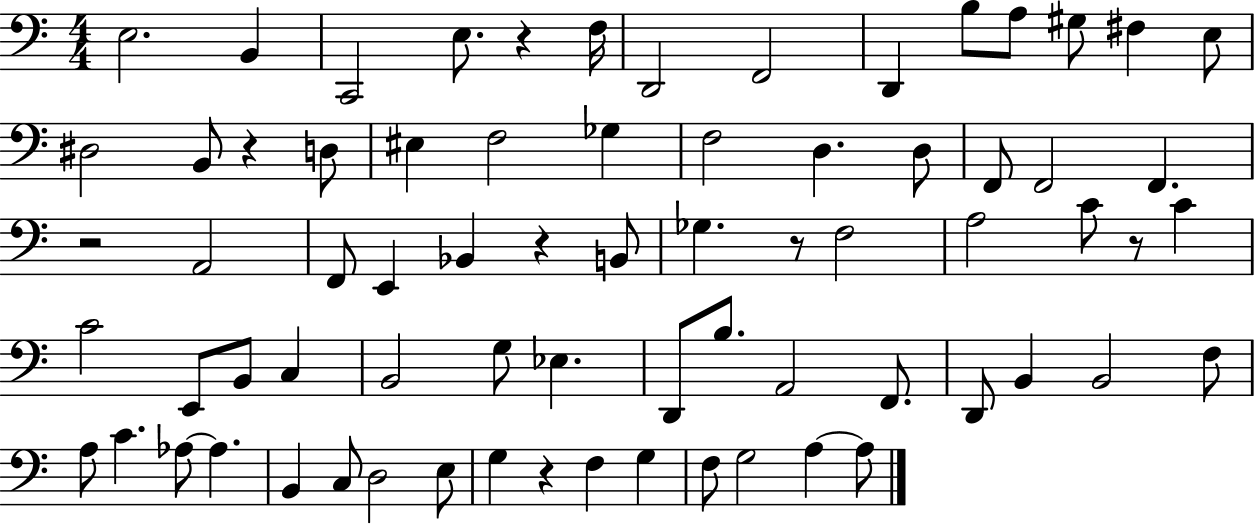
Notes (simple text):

E3/h. B2/q C2/h E3/e. R/q F3/s D2/h F2/h D2/q B3/e A3/e G#3/e F#3/q E3/e D#3/h B2/e R/q D3/e E#3/q F3/h Gb3/q F3/h D3/q. D3/e F2/e F2/h F2/q. R/h A2/h F2/e E2/q Bb2/q R/q B2/e Gb3/q. R/e F3/h A3/h C4/e R/e C4/q C4/h E2/e B2/e C3/q B2/h G3/e Eb3/q. D2/e B3/e. A2/h F2/e. D2/e B2/q B2/h F3/e A3/e C4/q. Ab3/e Ab3/q. B2/q C3/e D3/h E3/e G3/q R/q F3/q G3/q F3/e G3/h A3/q A3/e